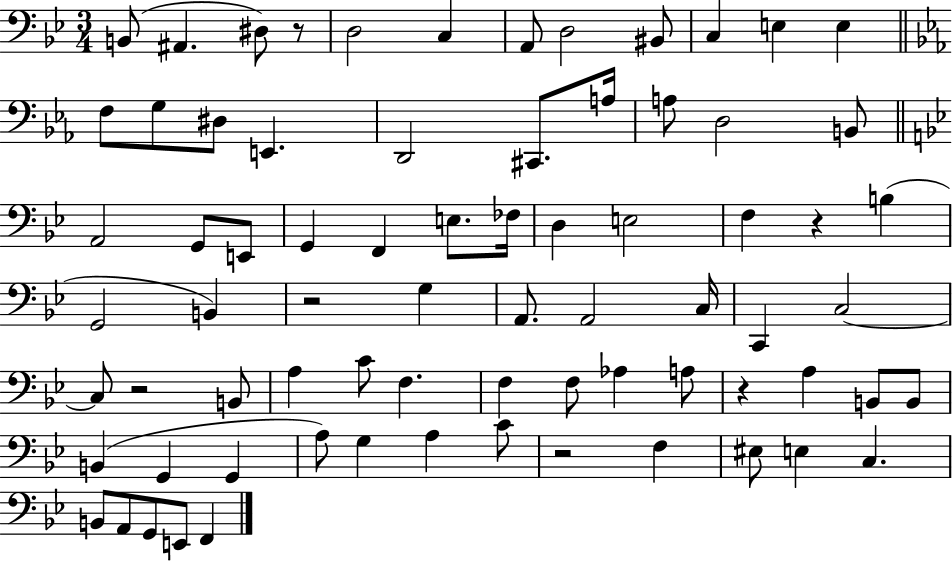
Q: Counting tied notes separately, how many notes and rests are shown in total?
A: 74